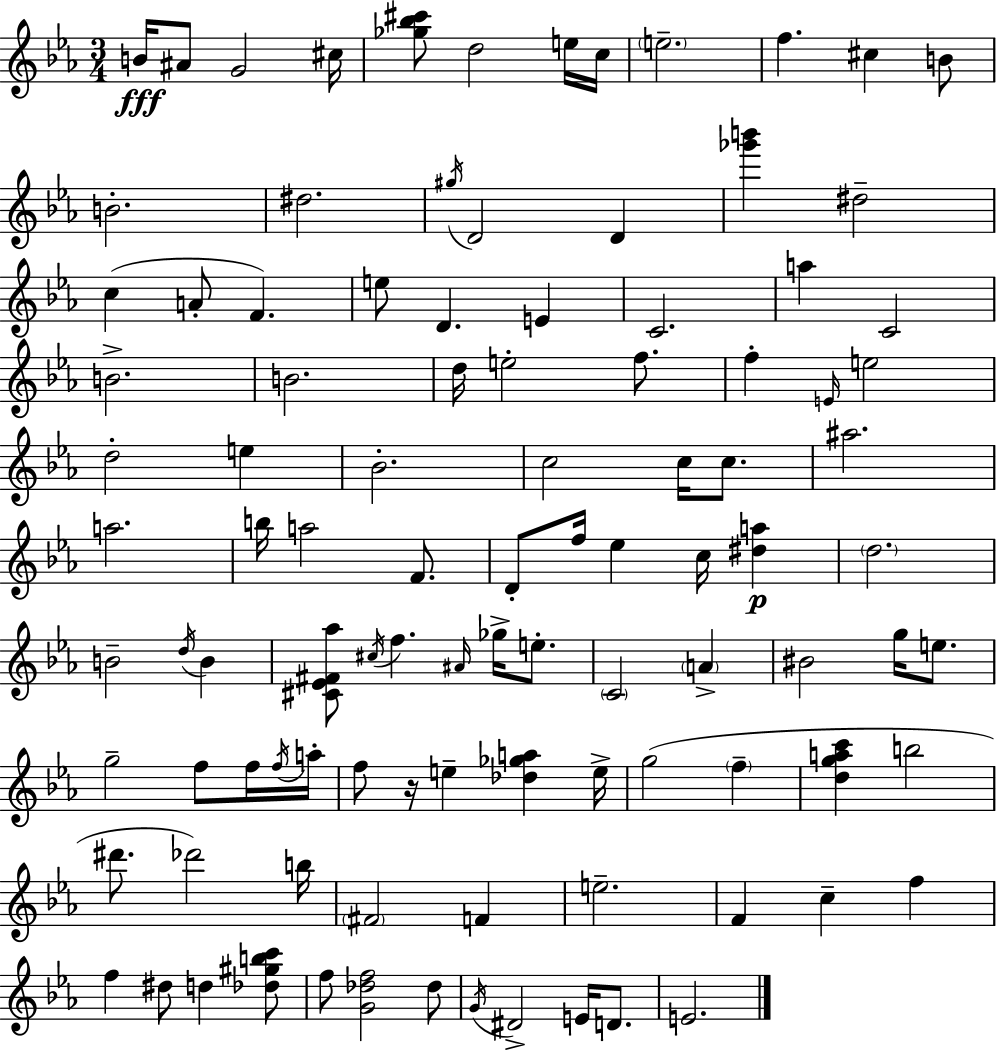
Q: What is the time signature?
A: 3/4